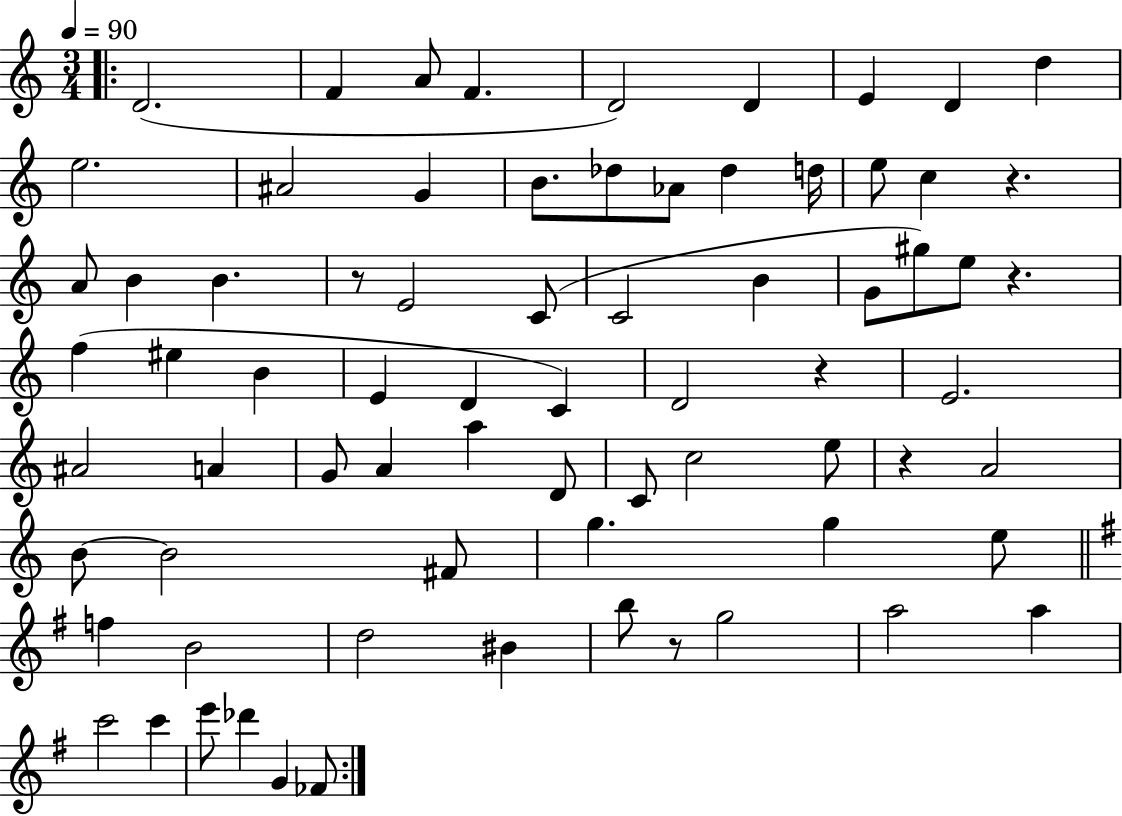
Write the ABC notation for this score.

X:1
T:
M:3/4
L:1/8
Q:1/4=90
K:C
|: (D6 | F2 A F3 | D4) D2 | E2 D2 d2 |
e6 | ^A4 G2 | B3/2 _d _A _d2 =d/2 | e c2 z3 |
A B2 B3 | z E4 (C | C4 B2 | G ^g) e z3 |
(f2 ^e2 B2 | E2 D2 C2) | D4 z2 | E6 |
^A4 =A2 | G A2 a2 D | C c4 e | z2 A4 |
B- B4 ^F | g3 g2 e ||
K:G
=f2 B4 | d4 ^B2 | b z g4 | a4 a2 |
c'4 c'2 | e' _d'2 G2 _F :|